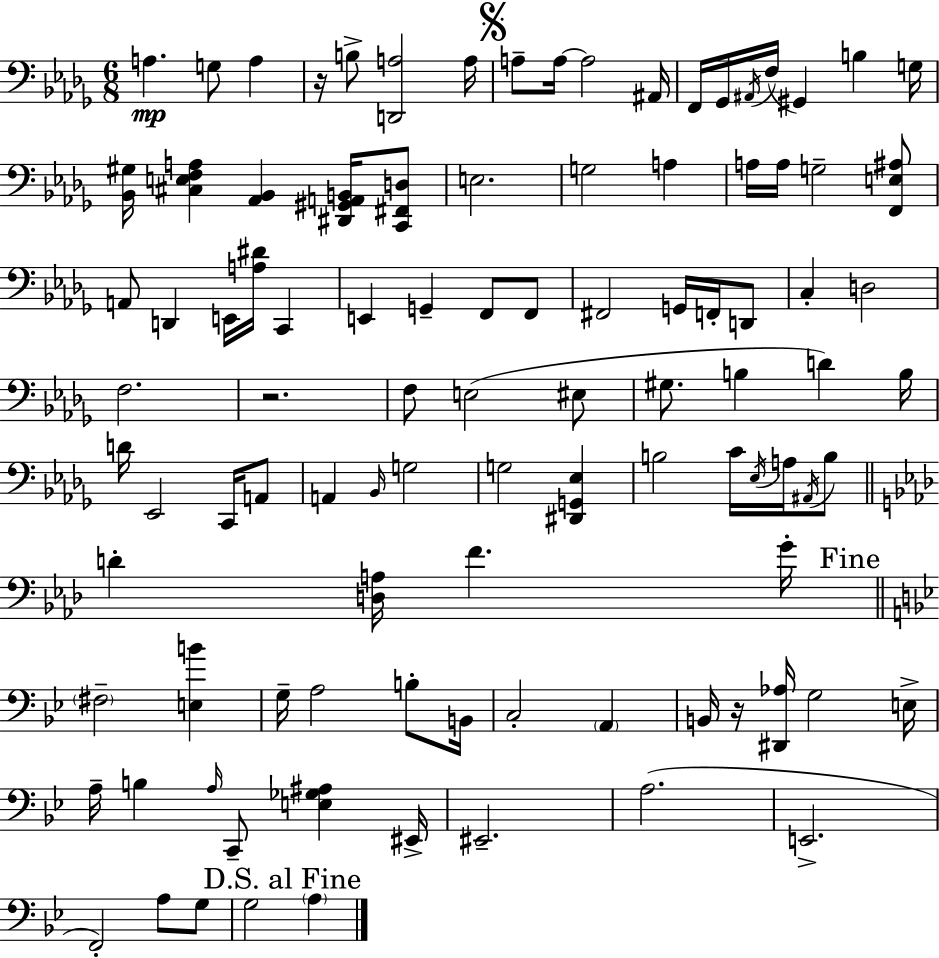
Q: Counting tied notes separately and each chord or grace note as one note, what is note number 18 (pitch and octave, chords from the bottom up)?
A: [Bb2,G#3]